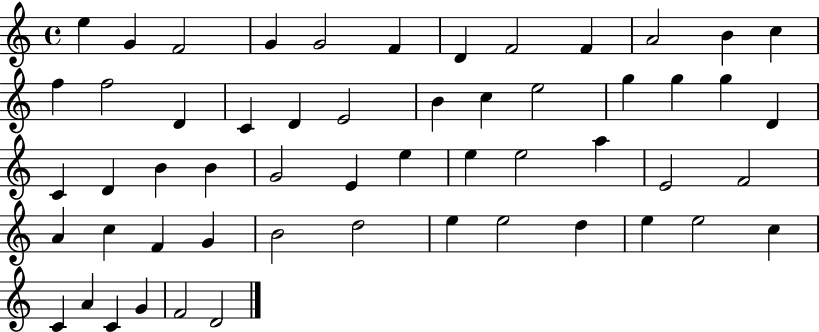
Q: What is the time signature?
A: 4/4